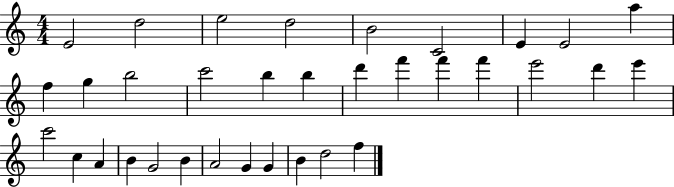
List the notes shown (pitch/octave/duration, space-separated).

E4/h D5/h E5/h D5/h B4/h C4/h E4/q E4/h A5/q F5/q G5/q B5/h C6/h B5/q B5/q D6/q F6/q F6/q F6/q E6/h D6/q E6/q C6/h C5/q A4/q B4/q G4/h B4/q A4/h G4/q G4/q B4/q D5/h F5/q